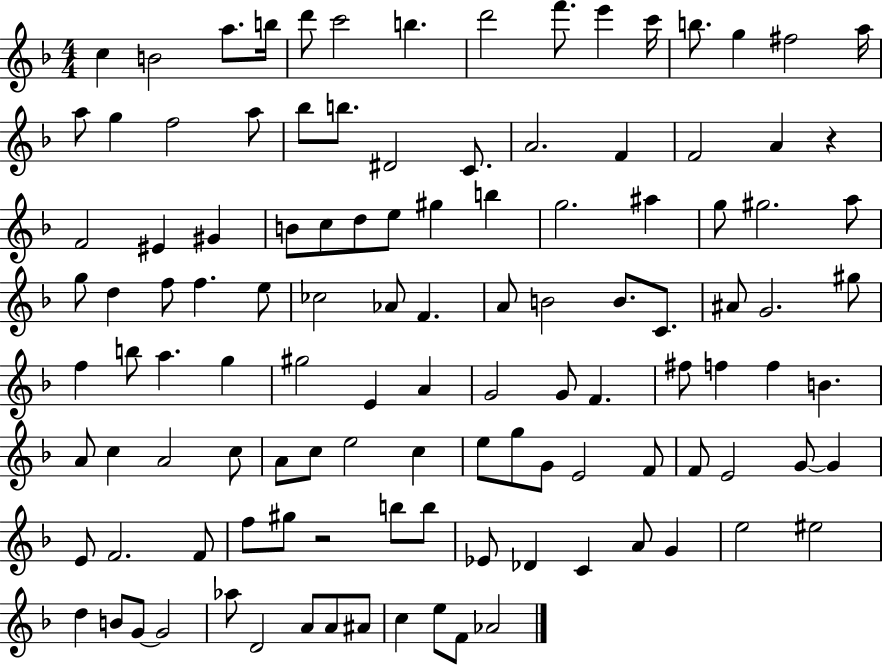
{
  \clef treble
  \numericTimeSignature
  \time 4/4
  \key f \major
  c''4 b'2 a''8. b''16 | d'''8 c'''2 b''4. | d'''2 f'''8. e'''4 c'''16 | b''8. g''4 fis''2 a''16 | \break a''8 g''4 f''2 a''8 | bes''8 b''8. dis'2 c'8. | a'2. f'4 | f'2 a'4 r4 | \break f'2 eis'4 gis'4 | b'8 c''8 d''8 e''8 gis''4 b''4 | g''2. ais''4 | g''8 gis''2. a''8 | \break g''8 d''4 f''8 f''4. e''8 | ces''2 aes'8 f'4. | a'8 b'2 b'8. c'8. | ais'8 g'2. gis''8 | \break f''4 b''8 a''4. g''4 | gis''2 e'4 a'4 | g'2 g'8 f'4. | fis''8 f''4 f''4 b'4. | \break a'8 c''4 a'2 c''8 | a'8 c''8 e''2 c''4 | e''8 g''8 g'8 e'2 f'8 | f'8 e'2 g'8~ g'4 | \break e'8 f'2. f'8 | f''8 gis''8 r2 b''8 b''8 | ees'8 des'4 c'4 a'8 g'4 | e''2 eis''2 | \break d''4 b'8 g'8~ g'2 | aes''8 d'2 a'8 a'8 ais'8 | c''4 e''8 f'8 aes'2 | \bar "|."
}